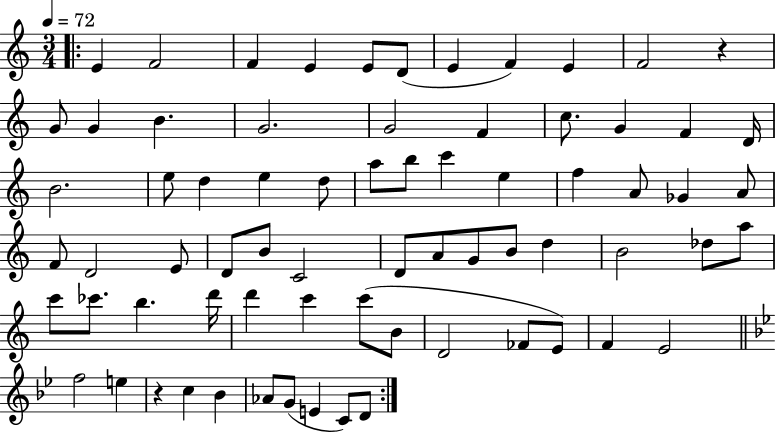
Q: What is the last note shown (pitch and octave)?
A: D4